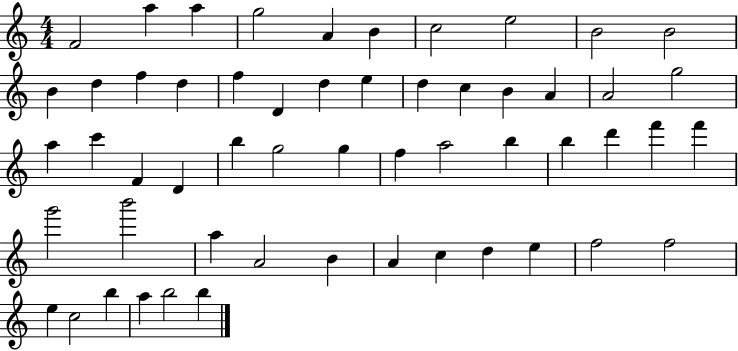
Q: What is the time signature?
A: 4/4